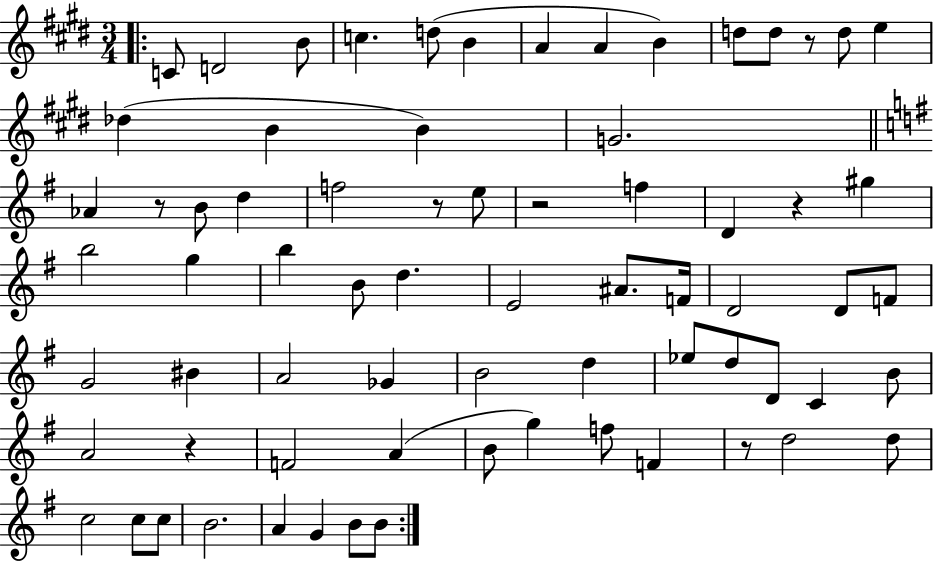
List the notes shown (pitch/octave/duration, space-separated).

C4/e D4/h B4/e C5/q. D5/e B4/q A4/q A4/q B4/q D5/e D5/e R/e D5/e E5/q Db5/q B4/q B4/q G4/h. Ab4/q R/e B4/e D5/q F5/h R/e E5/e R/h F5/q D4/q R/q G#5/q B5/h G5/q B5/q B4/e D5/q. E4/h A#4/e. F4/s D4/h D4/e F4/e G4/h B#4/q A4/h Gb4/q B4/h D5/q Eb5/e D5/e D4/e C4/q B4/e A4/h R/q F4/h A4/q B4/e G5/q F5/e F4/q R/e D5/h D5/e C5/h C5/e C5/e B4/h. A4/q G4/q B4/e B4/e